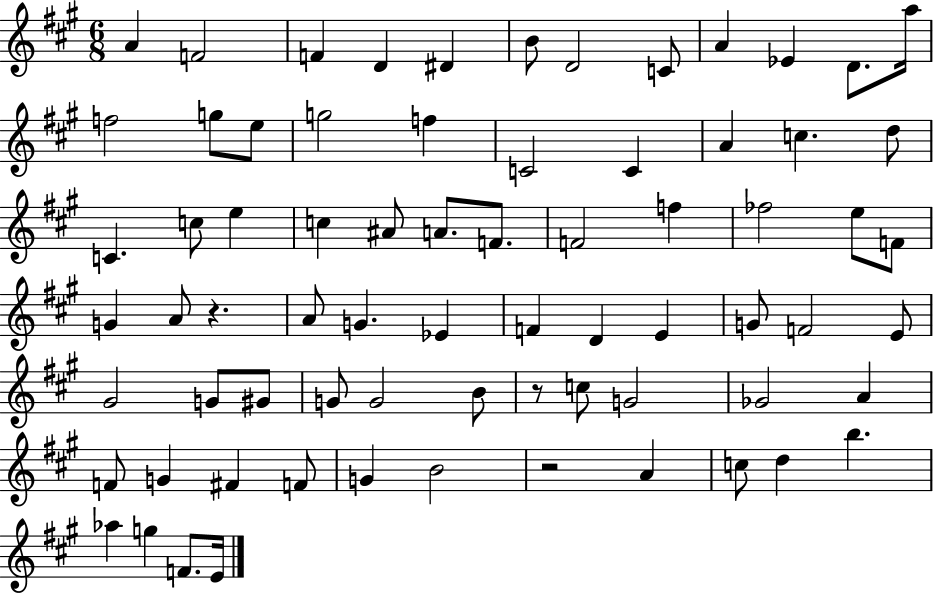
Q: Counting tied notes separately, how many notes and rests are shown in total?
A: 72